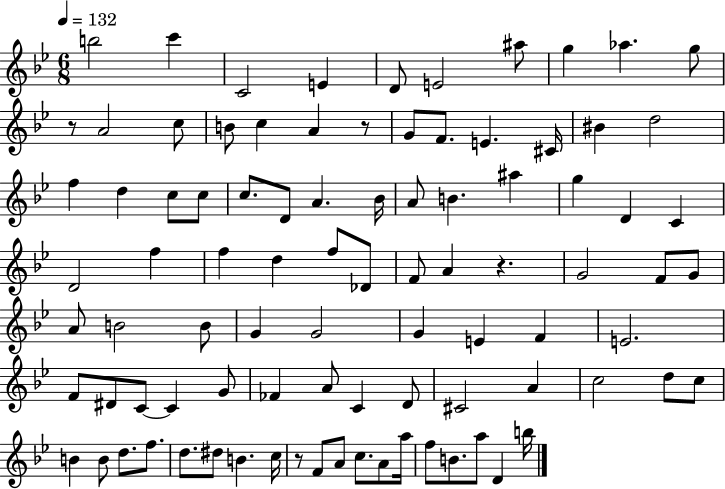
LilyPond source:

{
  \clef treble
  \numericTimeSignature
  \time 6/8
  \key bes \major
  \tempo 4 = 132
  b''2 c'''4 | c'2 e'4 | d'8 e'2 ais''8 | g''4 aes''4. g''8 | \break r8 a'2 c''8 | b'8 c''4 a'4 r8 | g'8 f'8. e'4. cis'16 | bis'4 d''2 | \break f''4 d''4 c''8 c''8 | c''8. d'8 a'4. bes'16 | a'8 b'4. ais''4 | g''4 d'4 c'4 | \break d'2 f''4 | f''4 d''4 f''8 des'8 | f'8 a'4 r4. | g'2 f'8 g'8 | \break a'8 b'2 b'8 | g'4 g'2 | g'4 e'4 f'4 | e'2. | \break f'8 dis'8 c'8~ c'4 g'8 | fes'4 a'8 c'4 d'8 | cis'2 a'4 | c''2 d''8 c''8 | \break b'4 b'8 d''8. f''8. | d''8. dis''8 b'4. c''16 | r8 f'8 a'8 c''8. a'8 a''16 | f''8 b'8. a''8 d'4 b''16 | \break \bar "|."
}